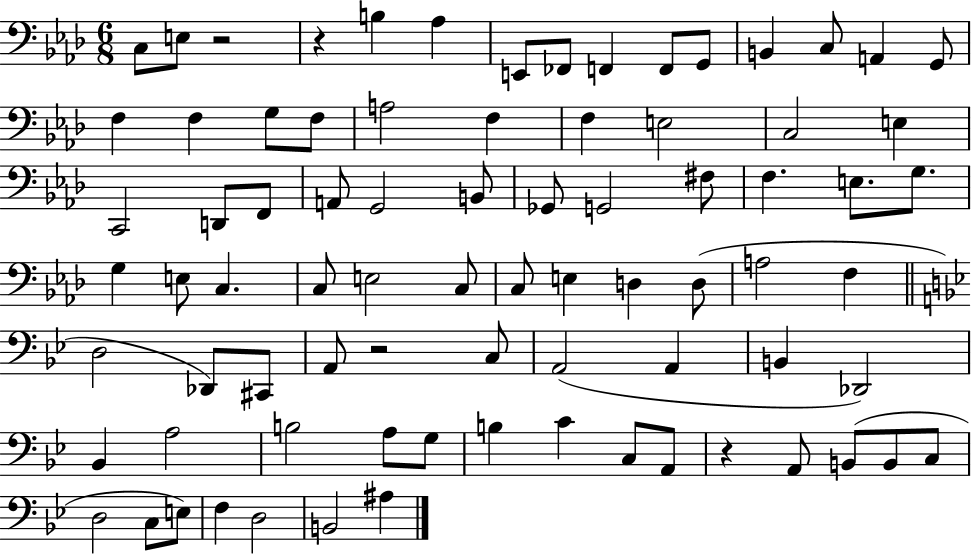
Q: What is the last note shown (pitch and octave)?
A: A#3